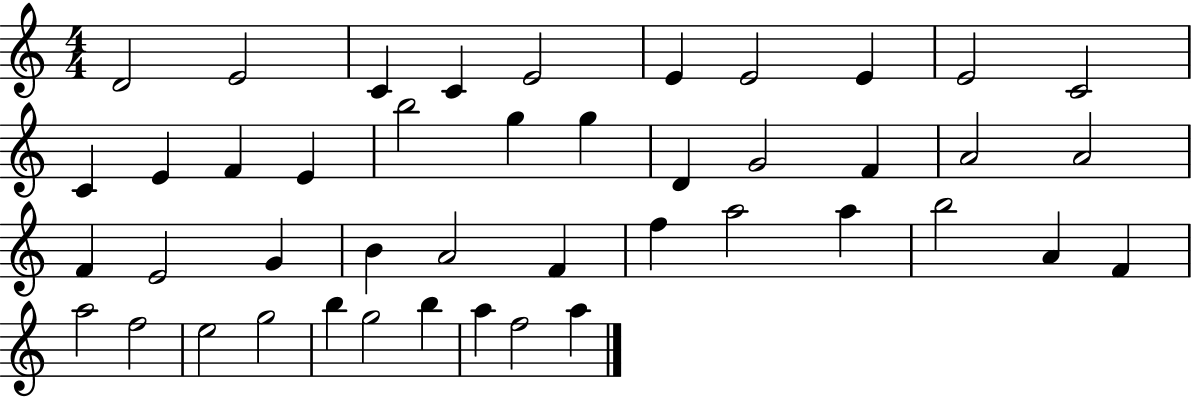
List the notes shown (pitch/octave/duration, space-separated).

D4/h E4/h C4/q C4/q E4/h E4/q E4/h E4/q E4/h C4/h C4/q E4/q F4/q E4/q B5/h G5/q G5/q D4/q G4/h F4/q A4/h A4/h F4/q E4/h G4/q B4/q A4/h F4/q F5/q A5/h A5/q B5/h A4/q F4/q A5/h F5/h E5/h G5/h B5/q G5/h B5/q A5/q F5/h A5/q